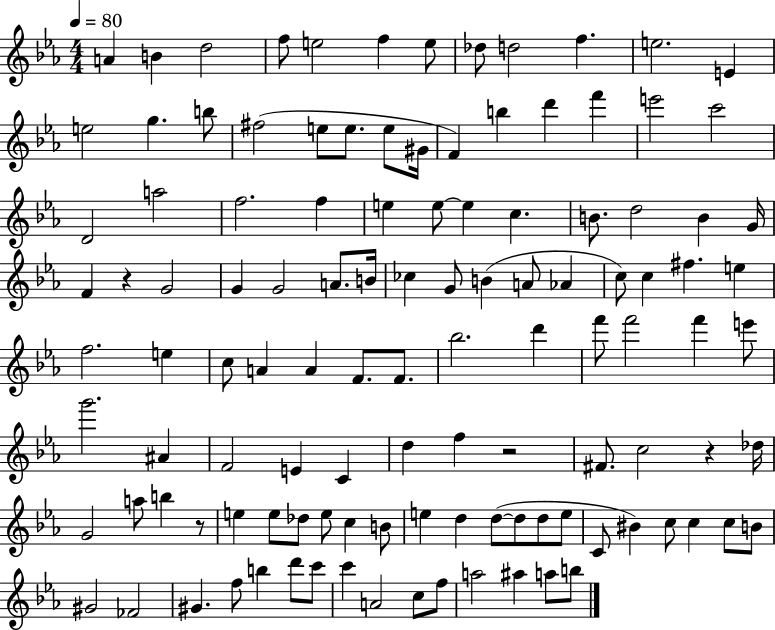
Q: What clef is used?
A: treble